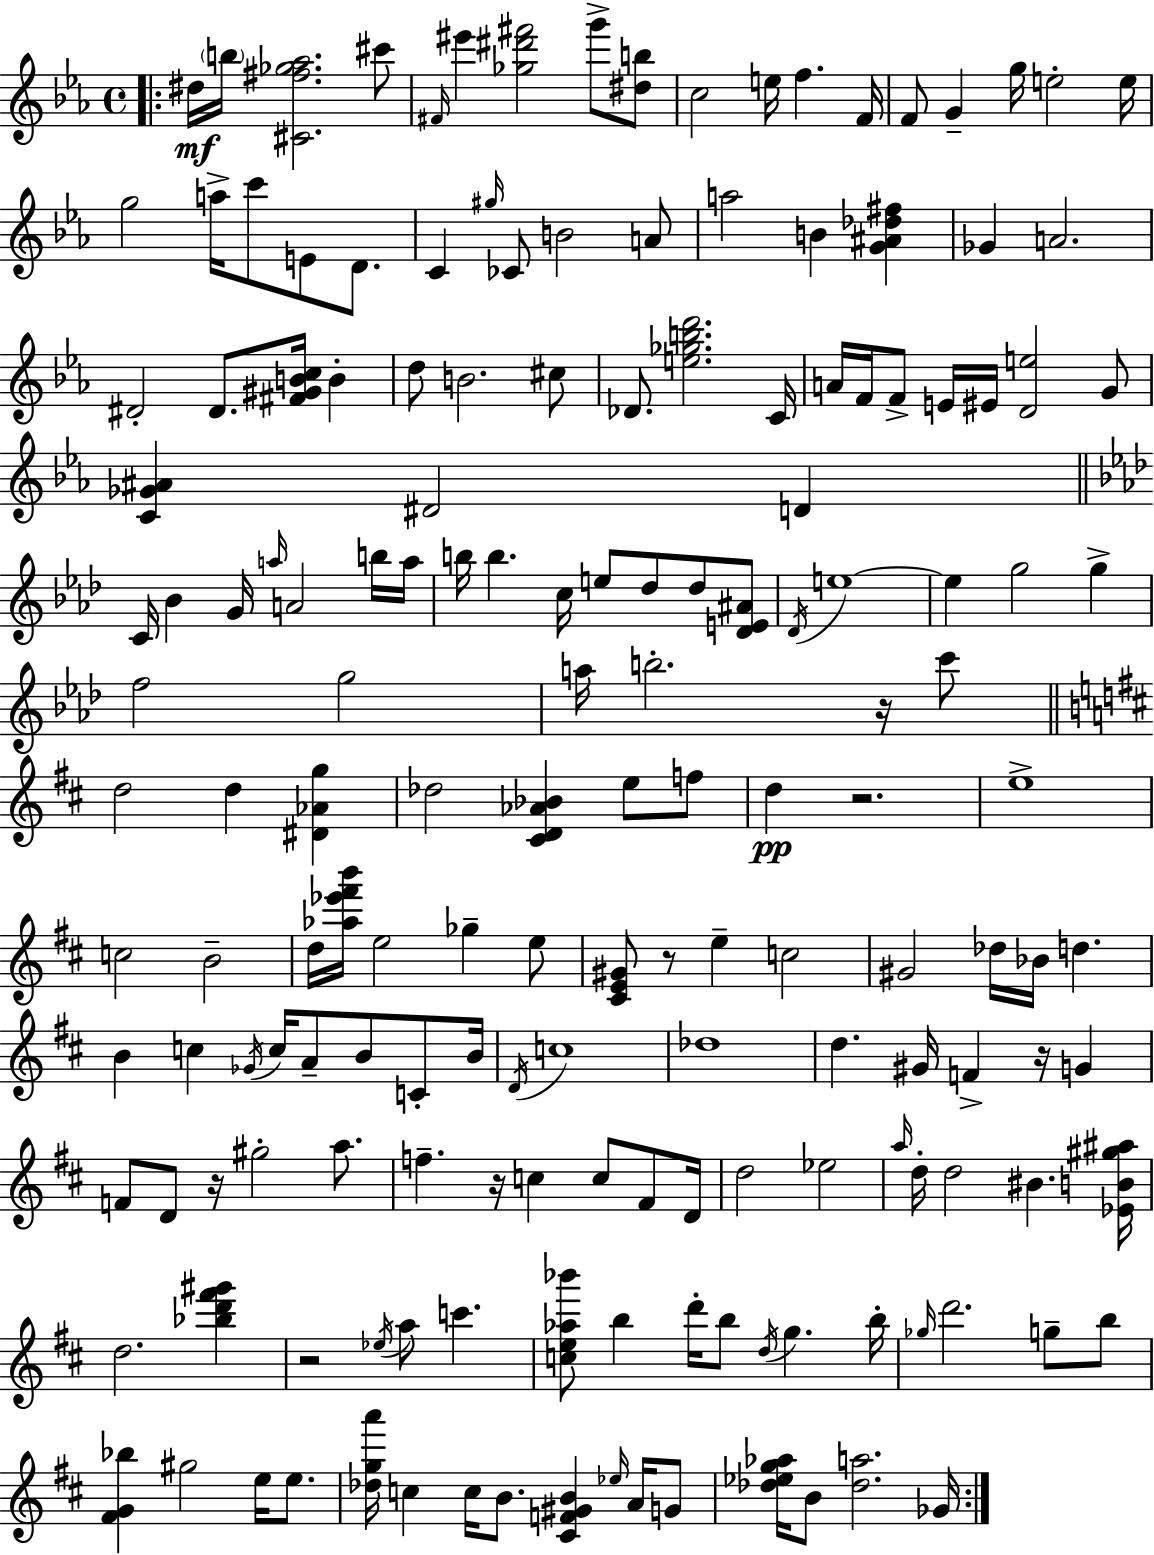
X:1
T:
M:C
L:1/8
K:Cm
|: !mf!^d/2 =b/2 [^C^f_ga]6 ^c' | {^F/2} ^e'2 [_g^d'^f']4 !accent!=g' [^d=b] | c4 =e/2 f3 F/2 | F !tenuto!G2 g/2 .=e4 =e/2 |
g4 !accent!=a/2 c' =E D3/2 | C2 {^g/2} _C =B4 =A | =a4 =B2 [G^A_d^f]2 | _G2 =A6 |
.^D4 ^D3/2 [^F^G=Bc]/2 .=B2 | d =B6 ^c | _D3/2 [=e_g=b=d']6 C/2 | =A/2 F/2 !accent!F =E/2 ^E/2 [D=e]4 G |
[C_G^A]2 ^D4 =D2 ||
K:Ab
C/2 B2 G/2 {=a/2} =A4 =b/2 =a/2 | =b/2 =b3 c/2 =e d d [D=E^A] | {/D/2} =e8- | =e2 g4 !accent!g2 |
f4 g4 | =a/2 .=b6 z/2 c' ||
K:D
d4 d2 [^D_Ag]2 | _d4 [C=D_A_B]2 e =f | !pp!d2 z6 | !accent!e8 |
=c4 !tenuto!B4 | d/2 [_a_e'f'b']/2 =e4 !tenuto!_g2 =e | [CE^G] z !tenuto!e2 =c4 | ^G4 _d/2 _B/2 =d3 |
B2 =c2 {/_G/2} =c/2 !tenuto!A B .=C B/2 | {/D/2} =c8 | _d8 | d3 ^G/2 !accent!=F2 z/2 =G2 |
=F D z/2 .^g4 a3/2 | !tenuto!=f3 z/2 =c2 =c ^F D/2 | d4 _e4 | {a/2} .d/2 d4 ^B3 [_E=B^g^a]/2 |
d6 [_bd'f'^g']2 | z4 {/_e/2} a =c'3 | [=ce_a_b'] =b2 .d'/2 =b {/d/2} g3 .=b/2 | {_g/2} d'6 !tenuto!=g b |
[FG_b]2 ^g4 e/2 e3/2 | [_dga']/2 =c2 =c/2 B3/2 [^C=F^GB]2 {_e/2} A/2 =G | [_d_eg_a]/2 B [_d=a]6 _G/2 :|